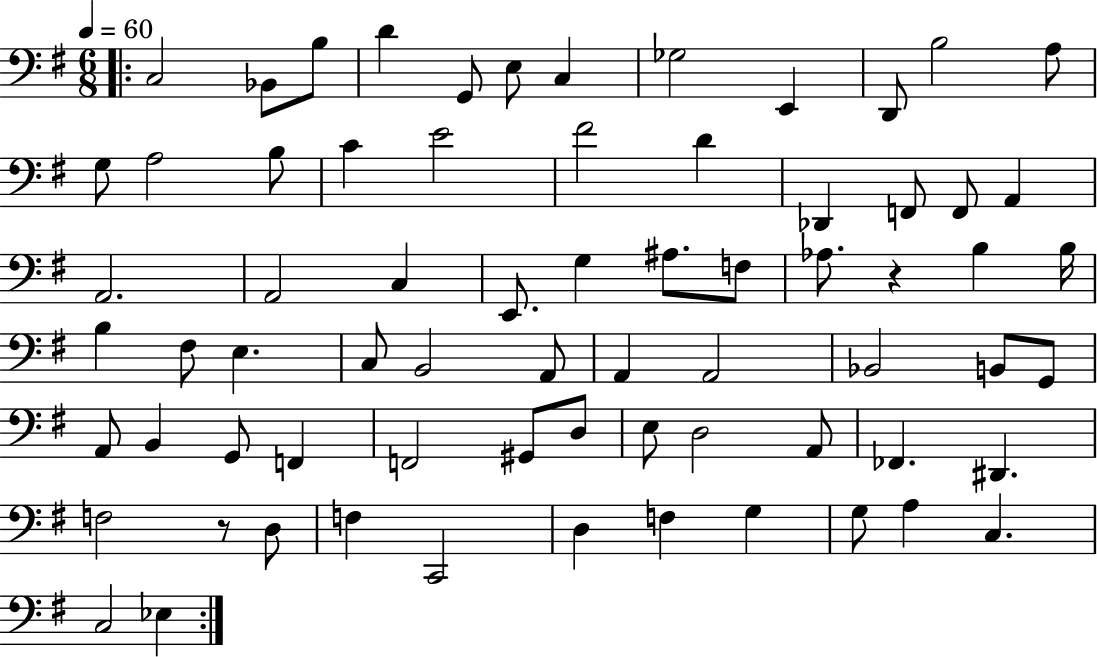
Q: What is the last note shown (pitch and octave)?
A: Eb3